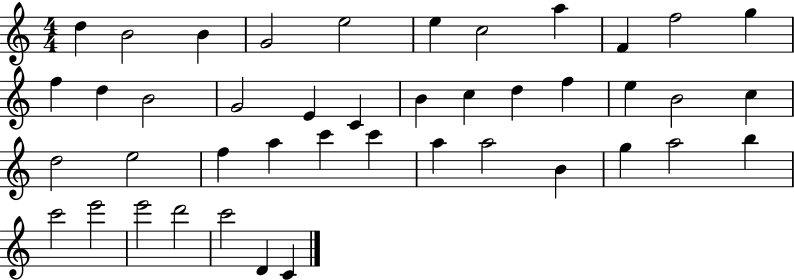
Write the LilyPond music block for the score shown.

{
  \clef treble
  \numericTimeSignature
  \time 4/4
  \key c \major
  d''4 b'2 b'4 | g'2 e''2 | e''4 c''2 a''4 | f'4 f''2 g''4 | \break f''4 d''4 b'2 | g'2 e'4 c'4 | b'4 c''4 d''4 f''4 | e''4 b'2 c''4 | \break d''2 e''2 | f''4 a''4 c'''4 c'''4 | a''4 a''2 b'4 | g''4 a''2 b''4 | \break c'''2 e'''2 | e'''2 d'''2 | c'''2 d'4 c'4 | \bar "|."
}